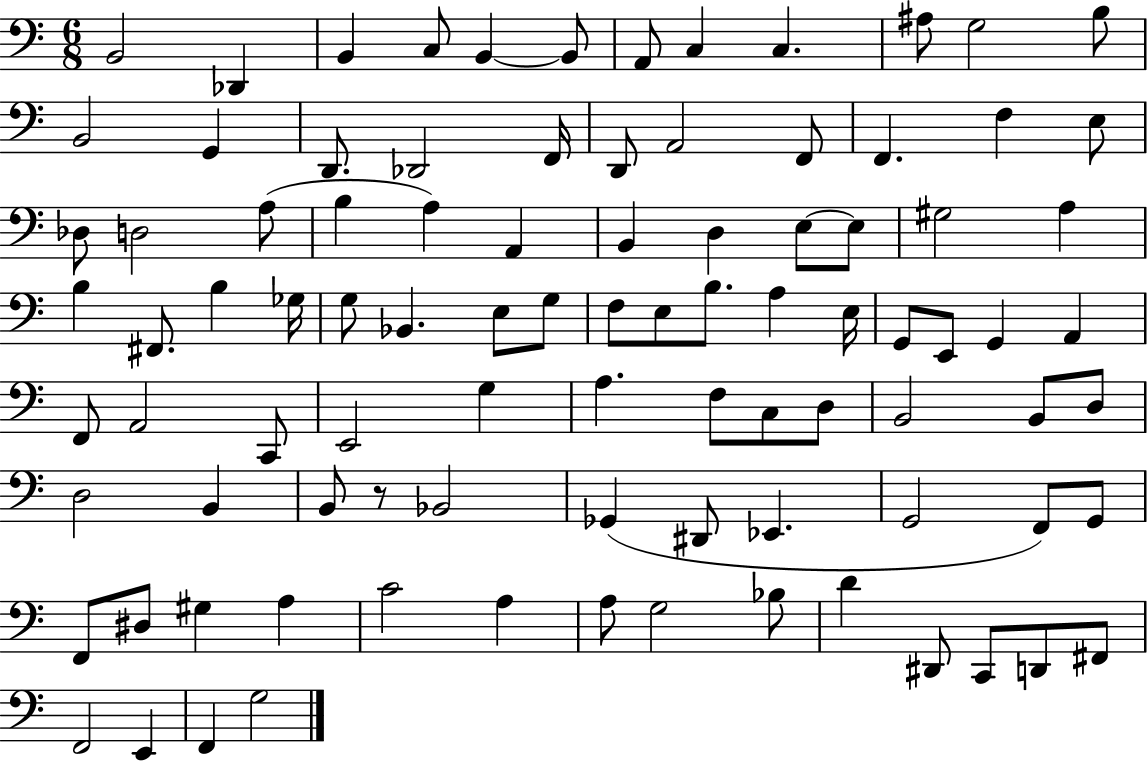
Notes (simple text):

B2/h Db2/q B2/q C3/e B2/q B2/e A2/e C3/q C3/q. A#3/e G3/h B3/e B2/h G2/q D2/e. Db2/h F2/s D2/e A2/h F2/e F2/q. F3/q E3/e Db3/e D3/h A3/e B3/q A3/q A2/q B2/q D3/q E3/e E3/e G#3/h A3/q B3/q F#2/e. B3/q Gb3/s G3/e Bb2/q. E3/e G3/e F3/e E3/e B3/e. A3/q E3/s G2/e E2/e G2/q A2/q F2/e A2/h C2/e E2/h G3/q A3/q. F3/e C3/e D3/e B2/h B2/e D3/e D3/h B2/q B2/e R/e Bb2/h Gb2/q D#2/e Eb2/q. G2/h F2/e G2/e F2/e D#3/e G#3/q A3/q C4/h A3/q A3/e G3/h Bb3/e D4/q D#2/e C2/e D2/e F#2/e F2/h E2/q F2/q G3/h